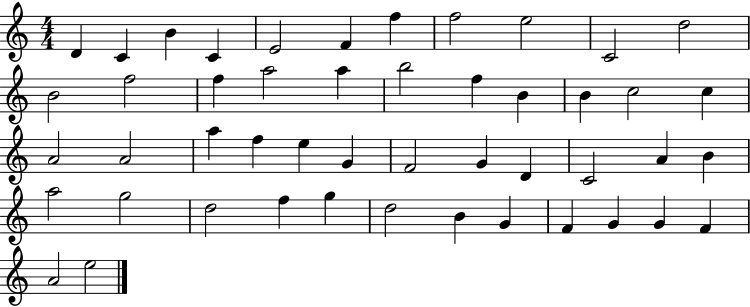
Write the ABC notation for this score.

X:1
T:
M:4/4
L:1/8
K:C
D2 C2 B2 C2 | E4 F2 f2 | f4 e4 | C4 d4 |
B4 f4 | f2 a4 a2 | b4 f2 B2 | B2 c4 c2 |
A4 A4 | a2 f2 e2 G2 | F4 G2 D2 | C4 A2 B2 |
a4 g4 | d4 f2 g2 | d4 B2 G2 | F2 G2 G2 F2 |
A4 e4 |]